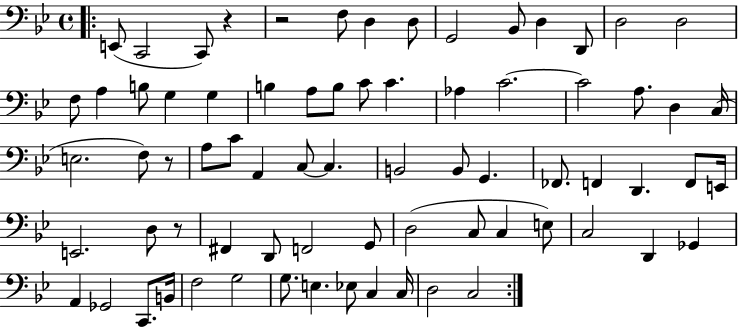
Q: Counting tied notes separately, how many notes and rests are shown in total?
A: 73